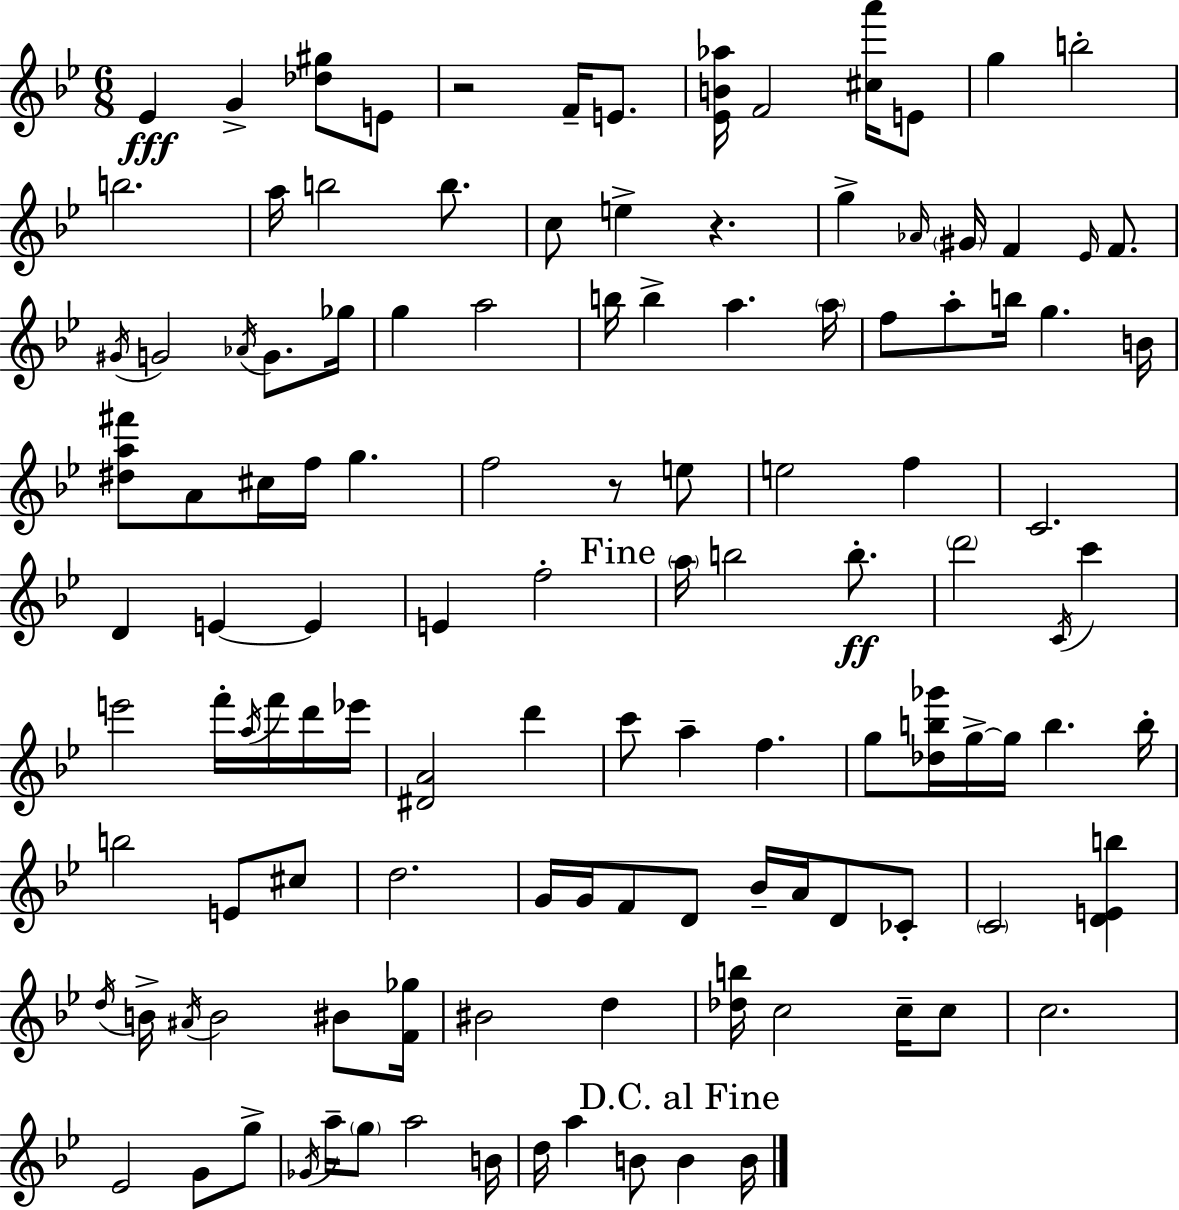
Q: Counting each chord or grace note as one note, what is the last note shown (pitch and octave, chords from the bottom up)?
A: B4